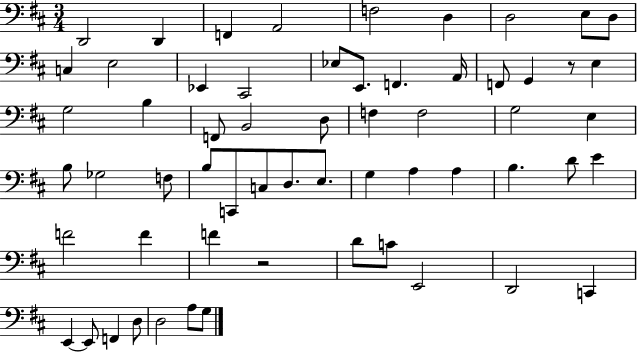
D2/h D2/q F2/q A2/h F3/h D3/q D3/h E3/e D3/e C3/q E3/h Eb2/q C#2/h Eb3/e E2/e. F2/q. A2/s F2/e G2/q R/e E3/q G3/h B3/q F2/e B2/h D3/e F3/q F3/h G3/h E3/q B3/e Gb3/h F3/e B3/e C2/e C3/e D3/e. E3/e. G3/q A3/q A3/q B3/q. D4/e E4/q F4/h F4/q F4/q R/h D4/e C4/e E2/h D2/h C2/q E2/q E2/e F2/q D3/e D3/h A3/e G3/e